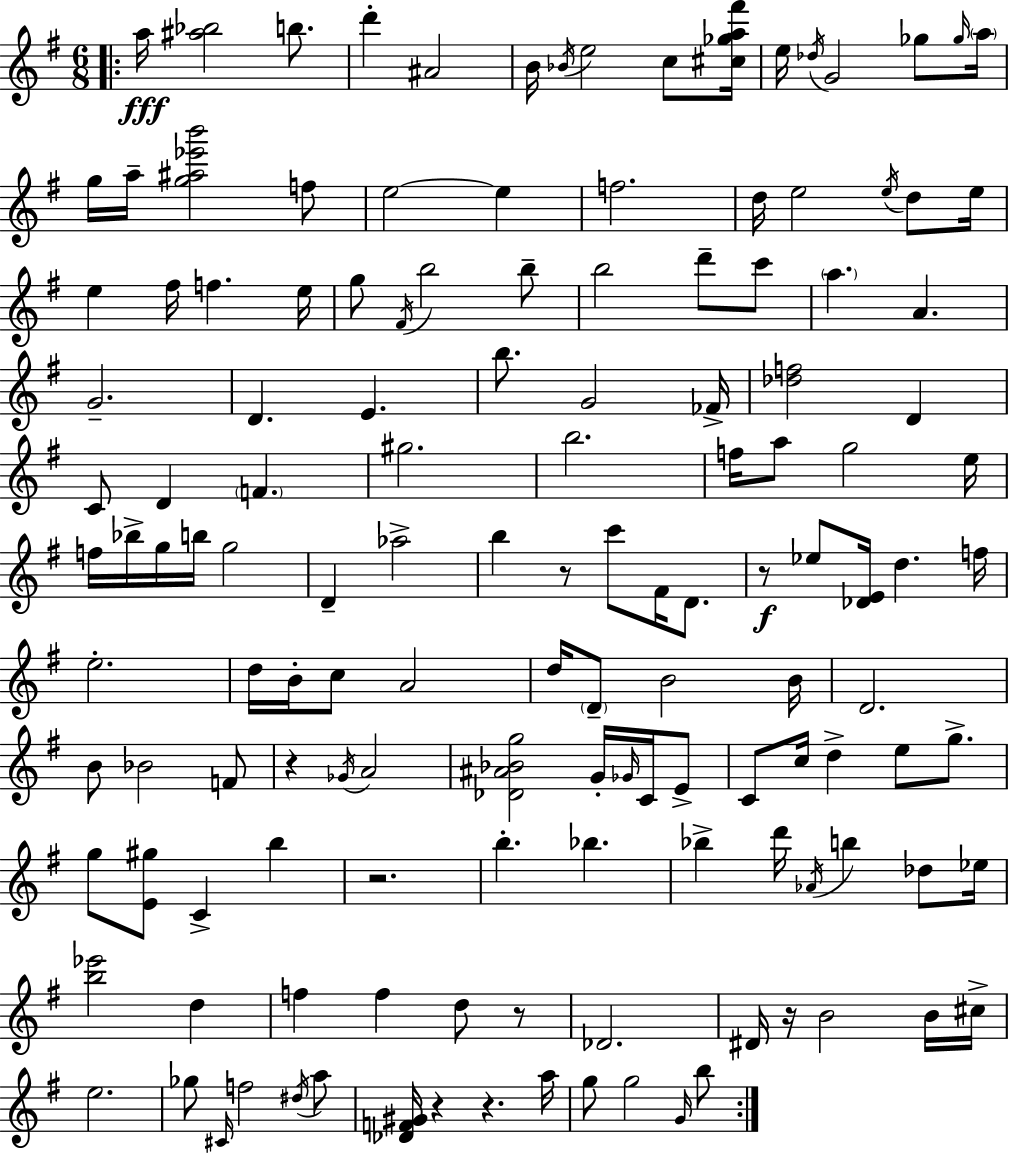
{
  \clef treble
  \numericTimeSignature
  \time 6/8
  \key e \minor
  \repeat volta 2 { \bar ".|:" a''16\fff <ais'' bes''>2 b''8. | d'''4-. ais'2 | b'16 \acciaccatura { bes'16 } e''2 c''8 <cis'' ges'' a'' fis'''>16 | e''16 \acciaccatura { des''16 } g'2 ges''8 \grace { ges''16 } \parenthesize a''16 | \break g''16 a''16-- <g'' ais'' ees''' b'''>2 f''8 | e''2~ e''4 | f''2. | d''16 e''2 \acciaccatura { e''16 } d''8 e''16 | \break e''4 fis''16 f''4. e''16 | g''8 \acciaccatura { fis'16 } b''2 b''8-- | b''2 d'''8-- c'''8 | \parenthesize a''4. a'4. | \break g'2.-- | d'4. e'4. | b''8. g'2 fes'16-> | <des'' f''>2 d'4 | \break c'8 d'4 \parenthesize f'4. | gis''2. | b''2. | f''16 a''8 g''2 e''16 | \break f''16 bes''16-> g''16 b''16 g''2 | d'4-- aes''2-> | b''4 r8 c'''8 fis'16 d'8. | r8\f ees''8 <des' e'>16 d''4. f''16 | \break e''2.-. | d''16 b'16-. c''8 a'2 | d''16 \parenthesize d'8-- b'2 b'16 | d'2. | \break b'8 bes'2 f'8 | r4 \acciaccatura { ges'16 } a'2 | <des' ais' bes' g''>2 g'16-. \grace { ges'16 } c'16 e'8-> | c'8 c''16 d''4-> e''8 g''8.-> | \break g''8 <e' gis''>8 c'4-> b''4 | r2. | b''4.-. bes''4. | bes''4-> d'''16 \acciaccatura { aes'16 } b''4 des''8 ees''16 | \break <b'' ees'''>2 d''4 | f''4 f''4 d''8 r8 | des'2. | dis'16 r16 b'2 b'16 cis''16-> | \break e''2. | ges''8 \grace { cis'16 } f''2 \acciaccatura { dis''16 } a''8 | <des' f' gis'>16 r4 r4. a''16 | g''8 g''2 \grace { g'16 } b''8 | \break }
}